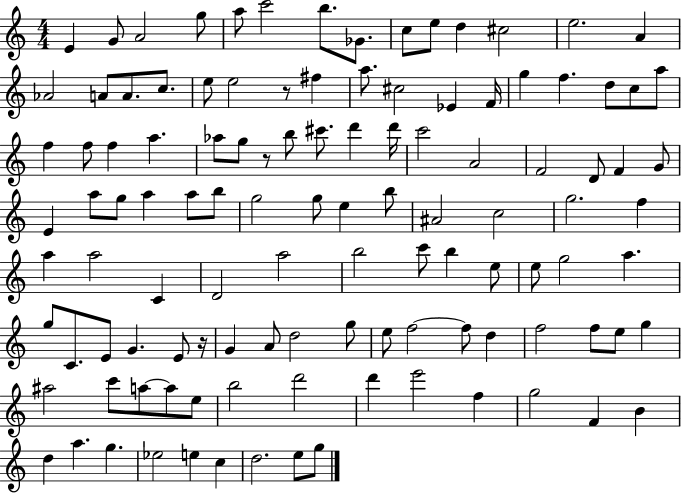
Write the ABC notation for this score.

X:1
T:
M:4/4
L:1/8
K:C
E2 G A4 g | a c'4 b3/2 _G3/2 | c e d2 ^c4 | e6 A2 |
_A4 =A =A3/2 c3/2 | e e4 z ^f2 | a3/2 ^c4 _E2 F/2 | g2 f3 d c a |
f2 f f2 a3 | _a g z b ^c'3/2 d'2 d'/2 | c'4 A4 | F4 D F2 G |
E2 a g a2 a b | g4 g e2 b | ^A4 c4 | g6 f2 |
a2 a4 C2 | D4 a4 | b4 c' b2 e | e g4 a3 |
g C3/2 E G3 E z/2 | G2 A d4 g | e f4- f d2 | f4 f e g2 |
^a4 c' =a- =a e | b4 d'4 | d'2 e'4 f2 | g4 F2 B2 |
d2 a3 g3 | _e4 =e2 c2 | d6 e g |]